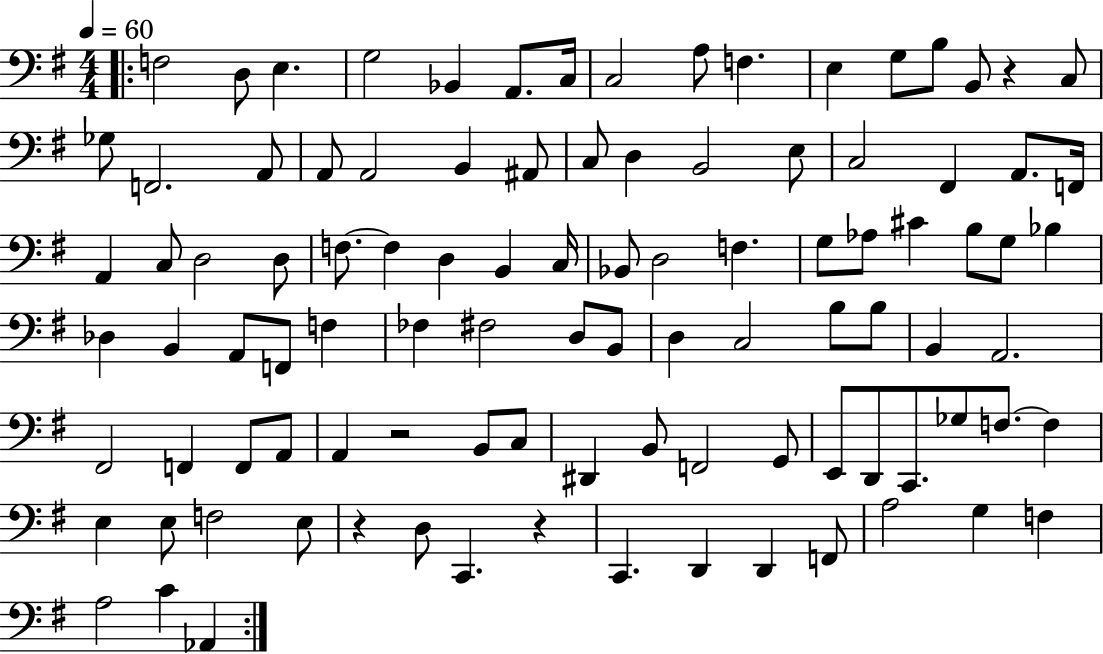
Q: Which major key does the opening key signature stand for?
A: G major